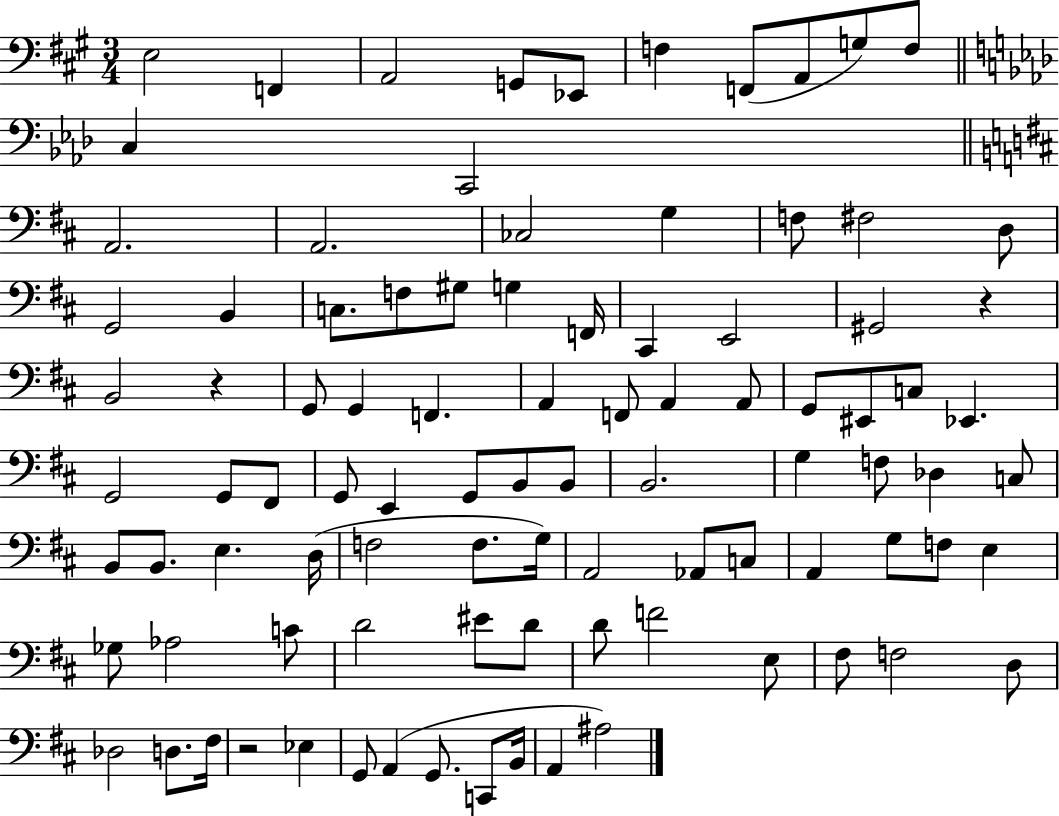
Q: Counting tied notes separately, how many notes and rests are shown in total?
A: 94